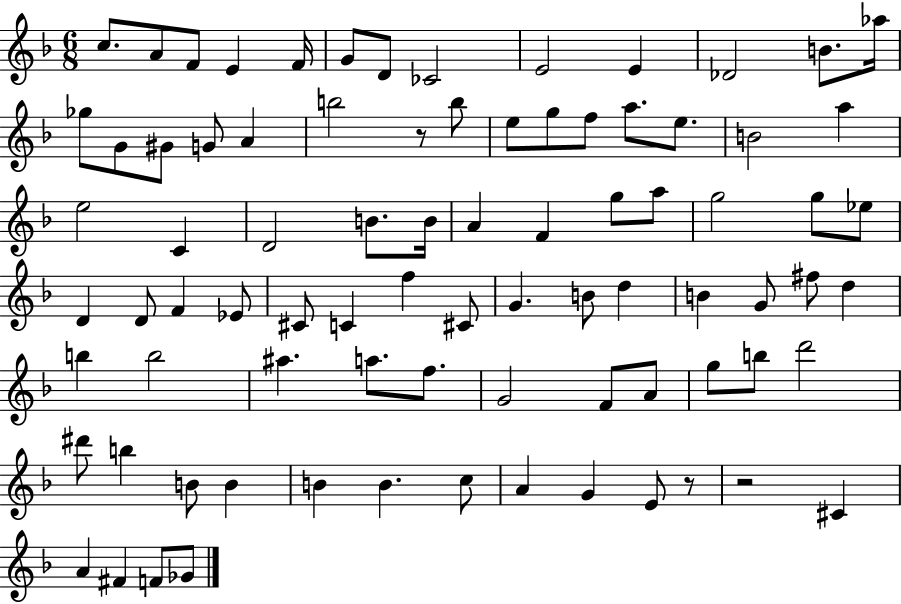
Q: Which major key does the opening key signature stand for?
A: F major